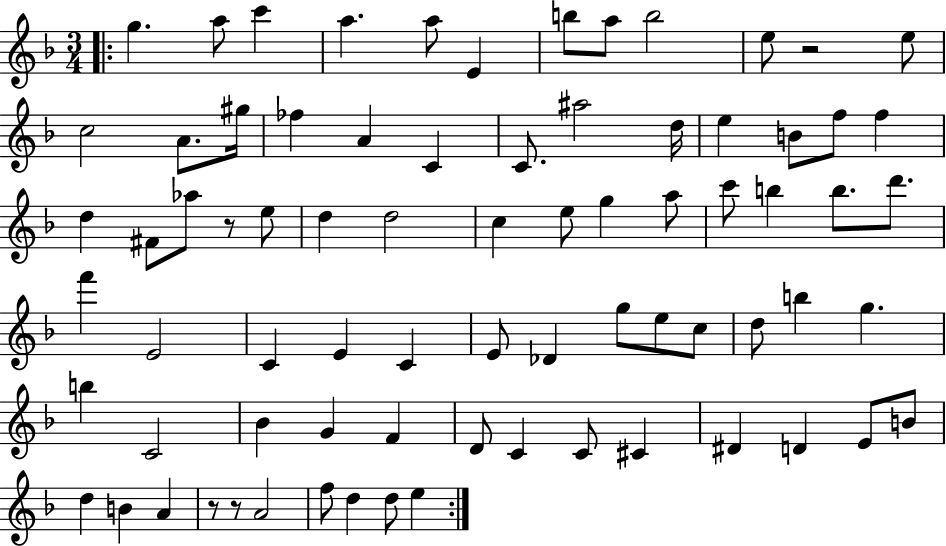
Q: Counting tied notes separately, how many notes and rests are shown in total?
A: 76